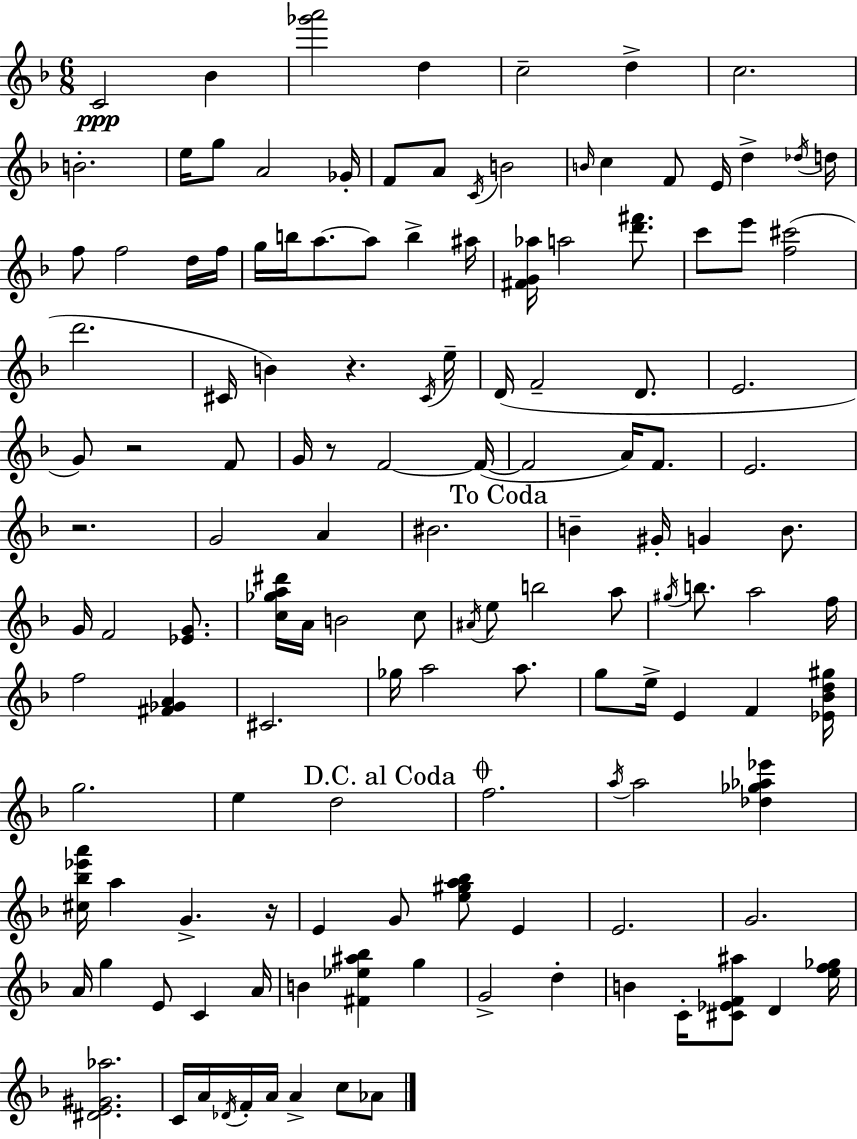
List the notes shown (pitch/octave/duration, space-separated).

C4/h Bb4/q [Gb6,A6]/h D5/q C5/h D5/q C5/h. B4/h. E5/s G5/e A4/h Gb4/s F4/e A4/e {C4/s} B4/h {B4/s} C5/q F4/e E4/s D5/q {Db5/s} D5/s F5/e F5/h D5/s F5/s G5/s B5/s A5/e. A5/e B5/q A#5/s [F#4,G4,Ab5]/s A5/h [D6,F#6]/e. C6/e E6/e [F5,C#6]/h D6/h. C#4/s B4/q R/q. {C#4/s} E5/s D4/s F4/h D4/e. E4/h. G4/e R/h F4/e G4/s R/e F4/h F4/s F4/h A4/s F4/e. E4/h. R/h. G4/h A4/q B#4/h. B4/q G#4/s G4/q B4/e. G4/s F4/h [Eb4,G4]/e. [C5,Gb5,A5,D#6]/s A4/s B4/h C5/e {A#4/s} E5/e B5/h A5/e {G#5/s} B5/e. A5/h F5/s F5/h [F#4,Gb4,A4]/q C#4/h. Gb5/s A5/h A5/e. G5/e E5/s E4/q F4/q [Eb4,Bb4,D5,G#5]/s G5/h. E5/q D5/h F5/h. {A5/s} A5/h [Db5,Gb5,Ab5,Eb6]/q [C#5,Bb5,Eb6,A6]/s A5/q G4/q. R/s E4/q G4/e [E5,G#5,A5,Bb5]/e E4/q E4/h. G4/h. A4/s G5/q E4/e C4/q A4/s B4/q [F#4,Eb5,A#5,Bb5]/q G5/q G4/h D5/q B4/q C4/s [C#4,Eb4,F4,A#5]/e D4/q [E5,F5,Gb5]/s [D#4,E4,G#4,Ab5]/h. C4/s A4/s {Db4/s} F4/s A4/s A4/q C5/e Ab4/e